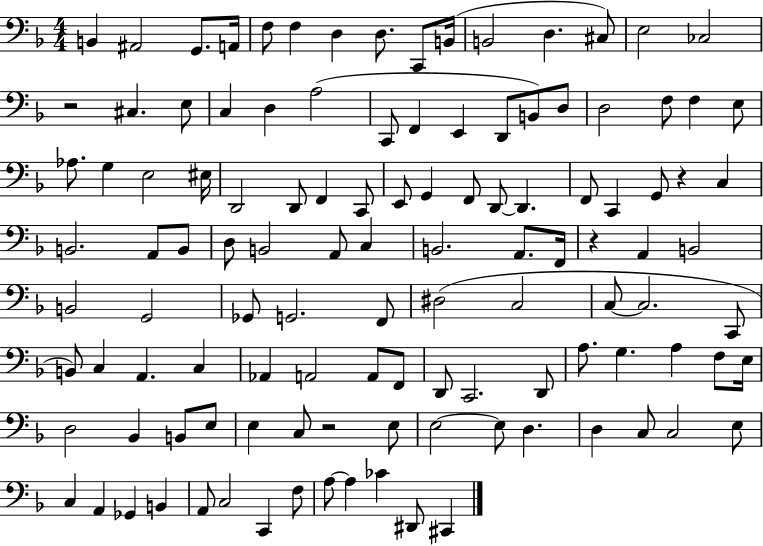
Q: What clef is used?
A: bass